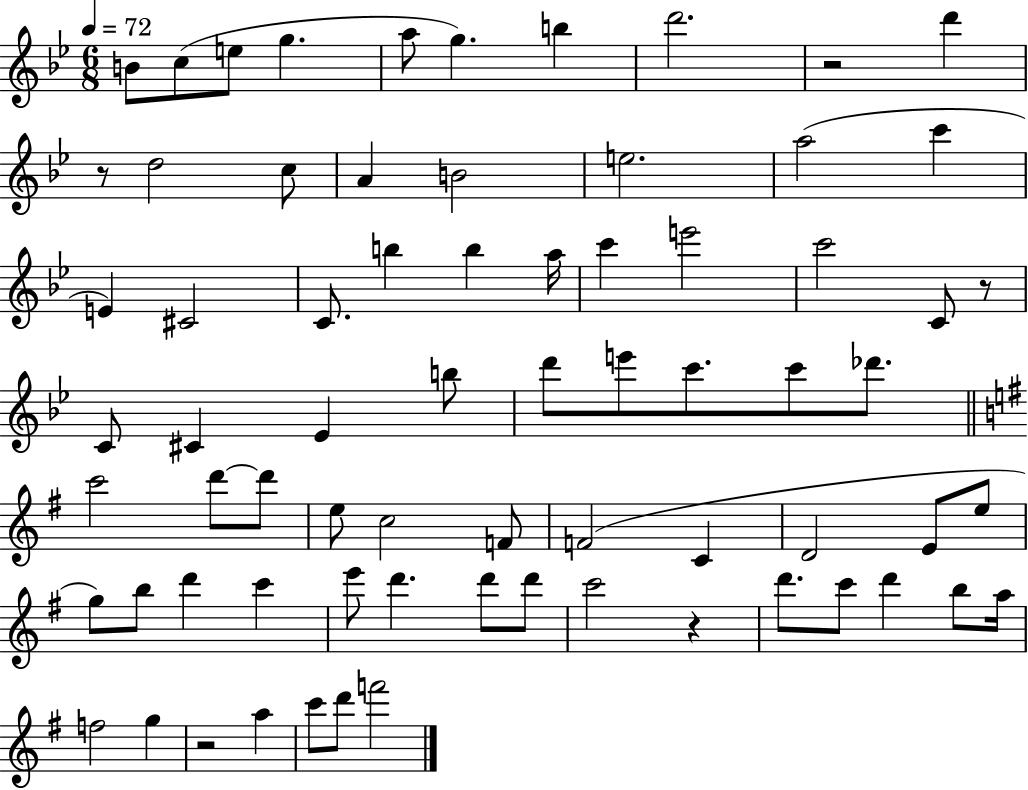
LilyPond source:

{
  \clef treble
  \numericTimeSignature
  \time 6/8
  \key bes \major
  \tempo 4 = 72
  b'8 c''8( e''8 g''4. | a''8 g''4.) b''4 | d'''2. | r2 d'''4 | \break r8 d''2 c''8 | a'4 b'2 | e''2. | a''2( c'''4 | \break e'4) cis'2 | c'8. b''4 b''4 a''16 | c'''4 e'''2 | c'''2 c'8 r8 | \break c'8 cis'4 ees'4 b''8 | d'''8 e'''8 c'''8. c'''8 des'''8. | \bar "||" \break \key e \minor c'''2 d'''8~ d'''8 | e''8 c''2 f'8 | f'2( c'4 | d'2 e'8 e''8 | \break g''8) b''8 d'''4 c'''4 | e'''8 d'''4. d'''8 d'''8 | c'''2 r4 | d'''8. c'''8 d'''4 b''8 a''16 | \break f''2 g''4 | r2 a''4 | c'''8 d'''8 f'''2 | \bar "|."
}